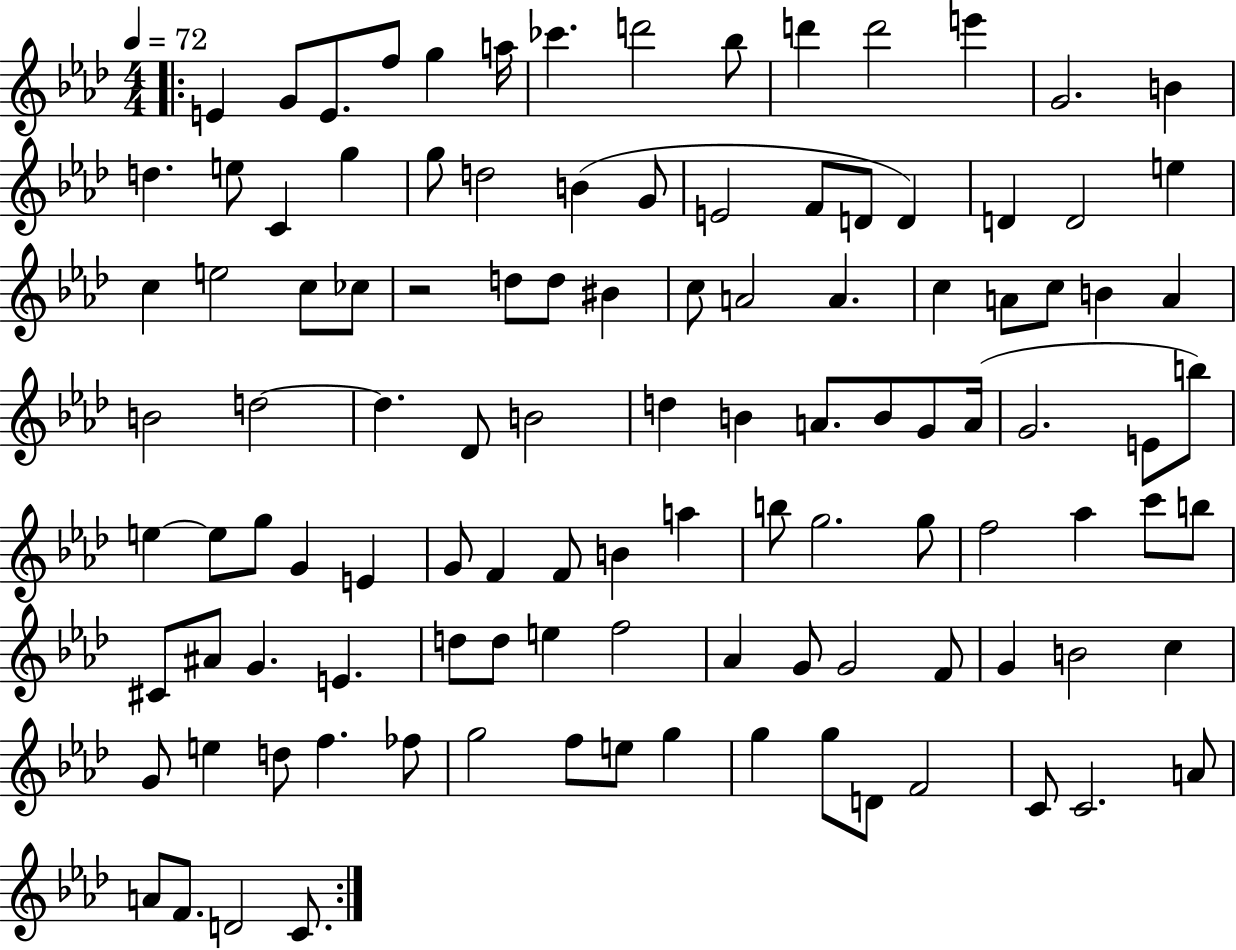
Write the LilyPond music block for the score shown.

{
  \clef treble
  \numericTimeSignature
  \time 4/4
  \key aes \major
  \tempo 4 = 72
  \repeat volta 2 { \bar ".|:" e'4 g'8 e'8. f''8 g''4 a''16 | ces'''4. d'''2 bes''8 | d'''4 d'''2 e'''4 | g'2. b'4 | \break d''4. e''8 c'4 g''4 | g''8 d''2 b'4( g'8 | e'2 f'8 d'8 d'4) | d'4 d'2 e''4 | \break c''4 e''2 c''8 ces''8 | r2 d''8 d''8 bis'4 | c''8 a'2 a'4. | c''4 a'8 c''8 b'4 a'4 | \break b'2 d''2~ | d''4. des'8 b'2 | d''4 b'4 a'8. b'8 g'8 a'16( | g'2. e'8 b''8) | \break e''4~ e''8 g''8 g'4 e'4 | g'8 f'4 f'8 b'4 a''4 | b''8 g''2. g''8 | f''2 aes''4 c'''8 b''8 | \break cis'8 ais'8 g'4. e'4. | d''8 d''8 e''4 f''2 | aes'4 g'8 g'2 f'8 | g'4 b'2 c''4 | \break g'8 e''4 d''8 f''4. fes''8 | g''2 f''8 e''8 g''4 | g''4 g''8 d'8 f'2 | c'8 c'2. a'8 | \break a'8 f'8. d'2 c'8. | }
}